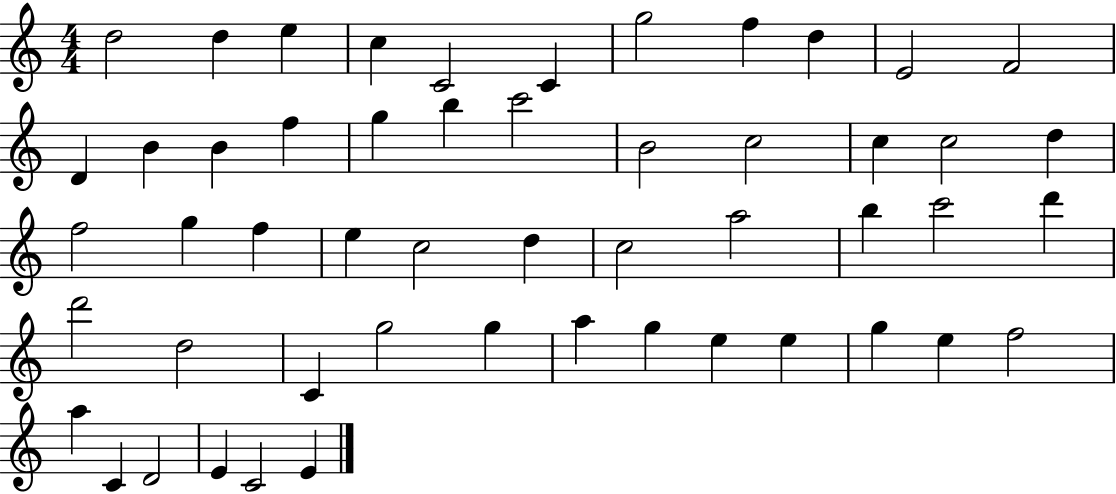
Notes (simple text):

D5/h D5/q E5/q C5/q C4/h C4/q G5/h F5/q D5/q E4/h F4/h D4/q B4/q B4/q F5/q G5/q B5/q C6/h B4/h C5/h C5/q C5/h D5/q F5/h G5/q F5/q E5/q C5/h D5/q C5/h A5/h B5/q C6/h D6/q D6/h D5/h C4/q G5/h G5/q A5/q G5/q E5/q E5/q G5/q E5/q F5/h A5/q C4/q D4/h E4/q C4/h E4/q